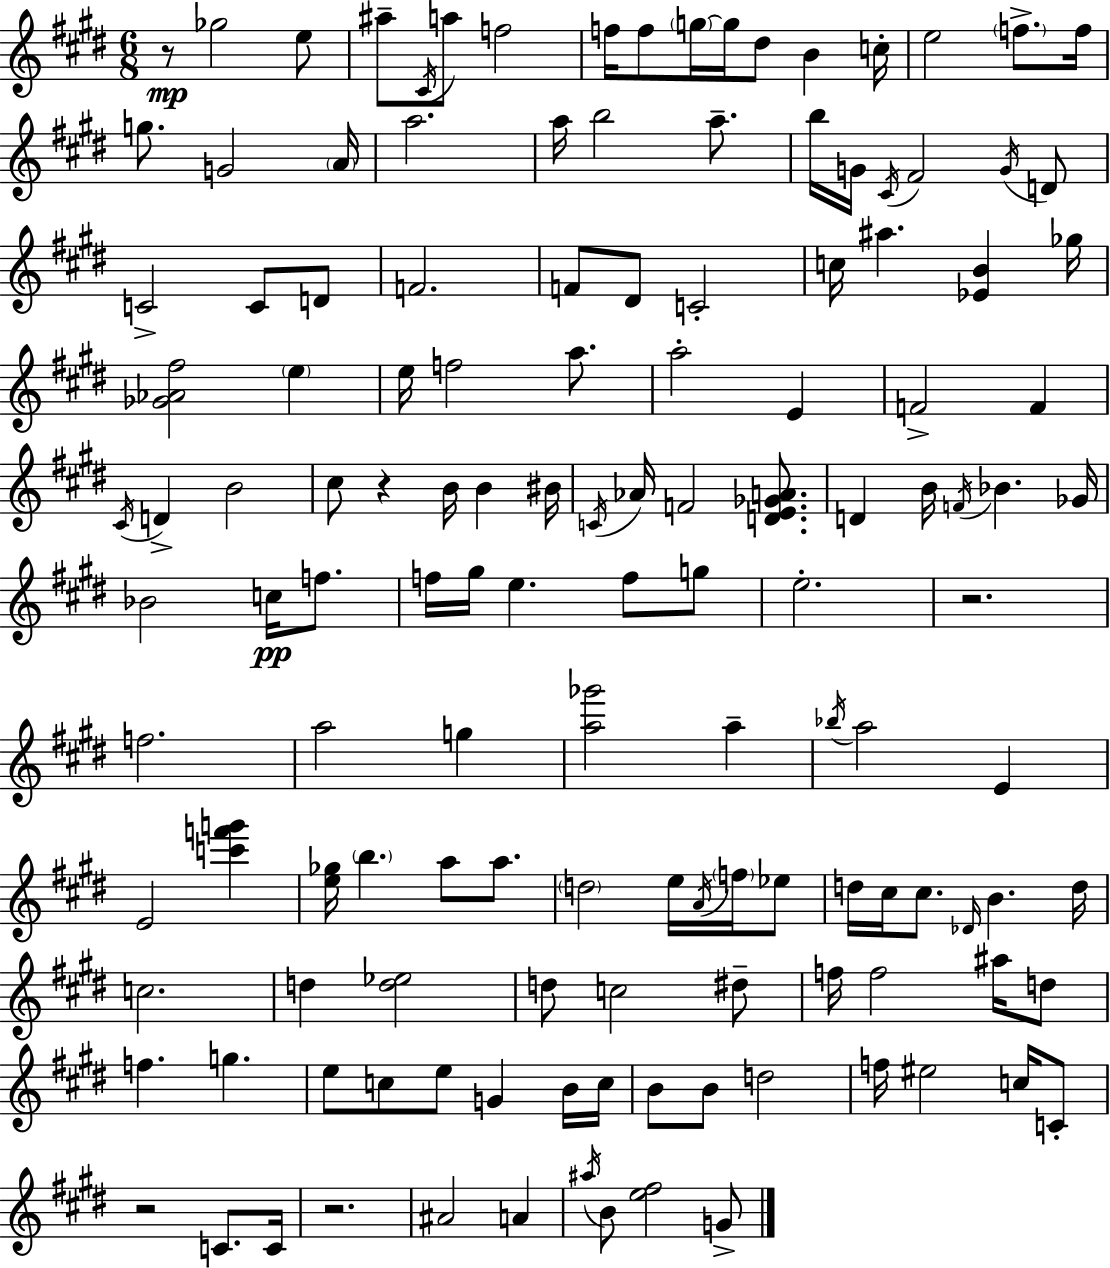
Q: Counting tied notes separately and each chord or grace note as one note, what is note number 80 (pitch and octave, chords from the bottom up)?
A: Bb5